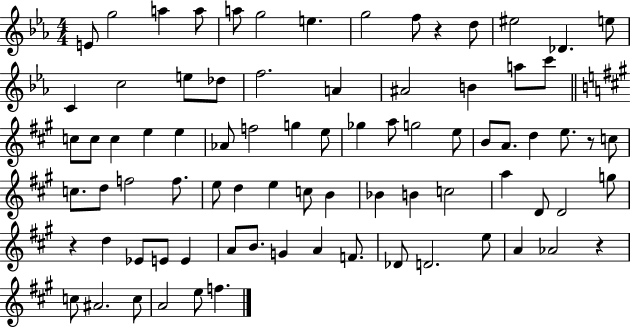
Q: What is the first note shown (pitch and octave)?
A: E4